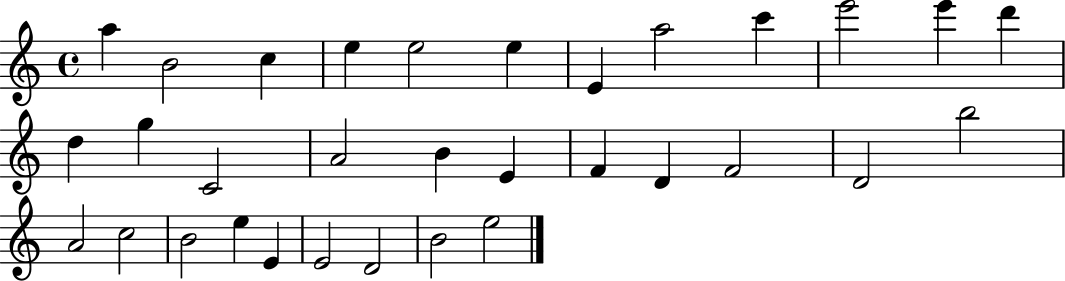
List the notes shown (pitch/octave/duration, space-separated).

A5/q B4/h C5/q E5/q E5/h E5/q E4/q A5/h C6/q E6/h E6/q D6/q D5/q G5/q C4/h A4/h B4/q E4/q F4/q D4/q F4/h D4/h B5/h A4/h C5/h B4/h E5/q E4/q E4/h D4/h B4/h E5/h